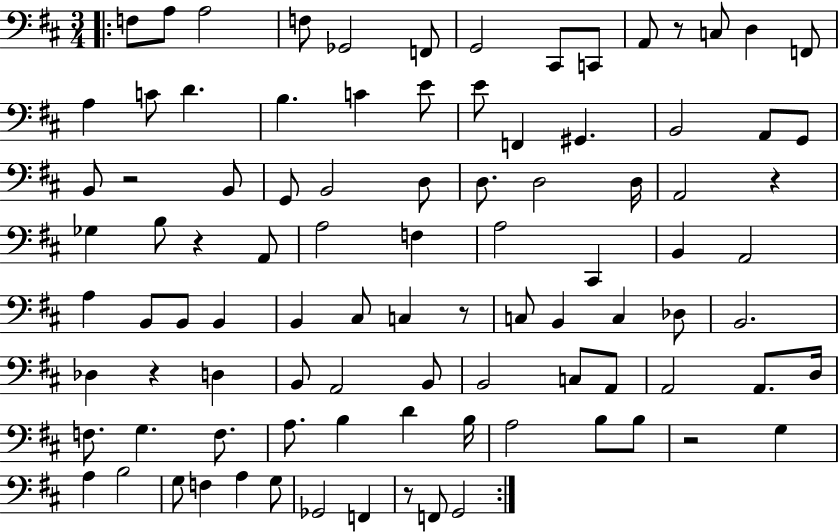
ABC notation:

X:1
T:
M:3/4
L:1/8
K:D clef=bass
|: =F, A, A,4 | =F, _G,,4 =F,, | G,,4 C,, =C,, | A,, z =C, D,2 =F,, |
A,2 =C D3 | B,3 =C2 E | E =F,,2 ^G,,3 | B,,4 A,, G,, |
B,, z4 B,, | G,, B,,4 D, | D,3/2 D,4 D,/2 | A,,4 z2 |
_G,2 B, z2 A,, | A,4 =F,2 | A,4 C,,2 | B,,2 A,,4 |
A,2 B,, B,, B,,2 | B,,2 C, =C,2 z | =C, B,,2 =C,2 _D, | B,,6 |
_D,2 z2 =D,2 | B,, A,,4 B,, | B,,4 =C, A,, | A,,4 A,,3/2 D,/2 |
=F,3/2 G,3 =F,3/2 | A,3/2 B,2 D2 B,/2 | A,4 B, B, | z4 G,2 |
A,2 B,4 | G, =F,2 A,2 G, | _G,,4 =F,,2 | z =F,, G,,4 :|